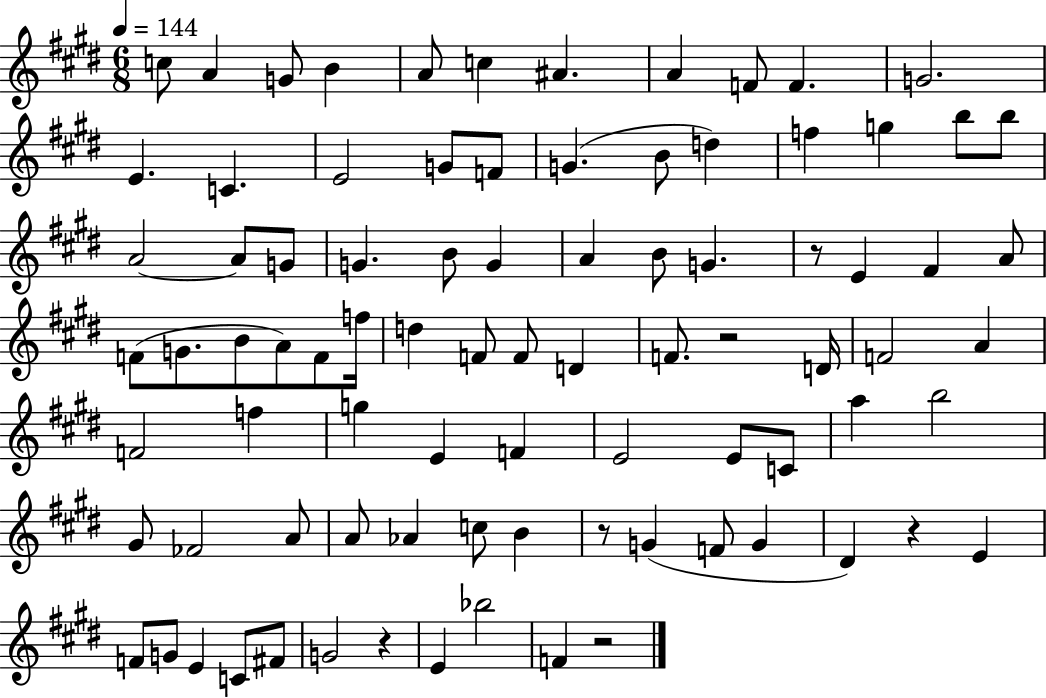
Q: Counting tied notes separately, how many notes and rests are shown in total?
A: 86